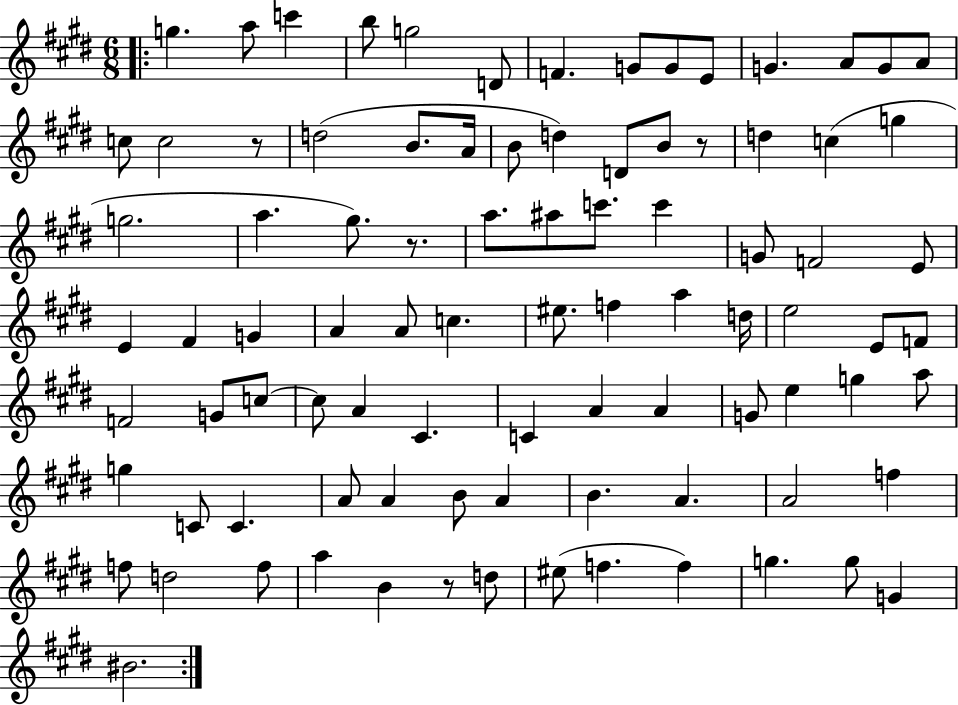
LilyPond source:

{
  \clef treble
  \numericTimeSignature
  \time 6/8
  \key e \major
  \repeat volta 2 { \bar ".|:" g''4. a''8 c'''4 | b''8 g''2 d'8 | f'4. g'8 g'8 e'8 | g'4. a'8 g'8 a'8 | \break c''8 c''2 r8 | d''2( b'8. a'16 | b'8 d''4) d'8 b'8 r8 | d''4 c''4( g''4 | \break g''2. | a''4. gis''8.) r8. | a''8. ais''8 c'''8. c'''4 | g'8 f'2 e'8 | \break e'4 fis'4 g'4 | a'4 a'8 c''4. | eis''8. f''4 a''4 d''16 | e''2 e'8 f'8 | \break f'2 g'8 c''8~ | c''8 a'4 cis'4. | c'4 a'4 a'4 | g'8 e''4 g''4 a''8 | \break g''4 c'8 c'4. | a'8 a'4 b'8 a'4 | b'4. a'4. | a'2 f''4 | \break f''8 d''2 f''8 | a''4 b'4 r8 d''8 | eis''8( f''4. f''4) | g''4. g''8 g'4 | \break bis'2. | }
}